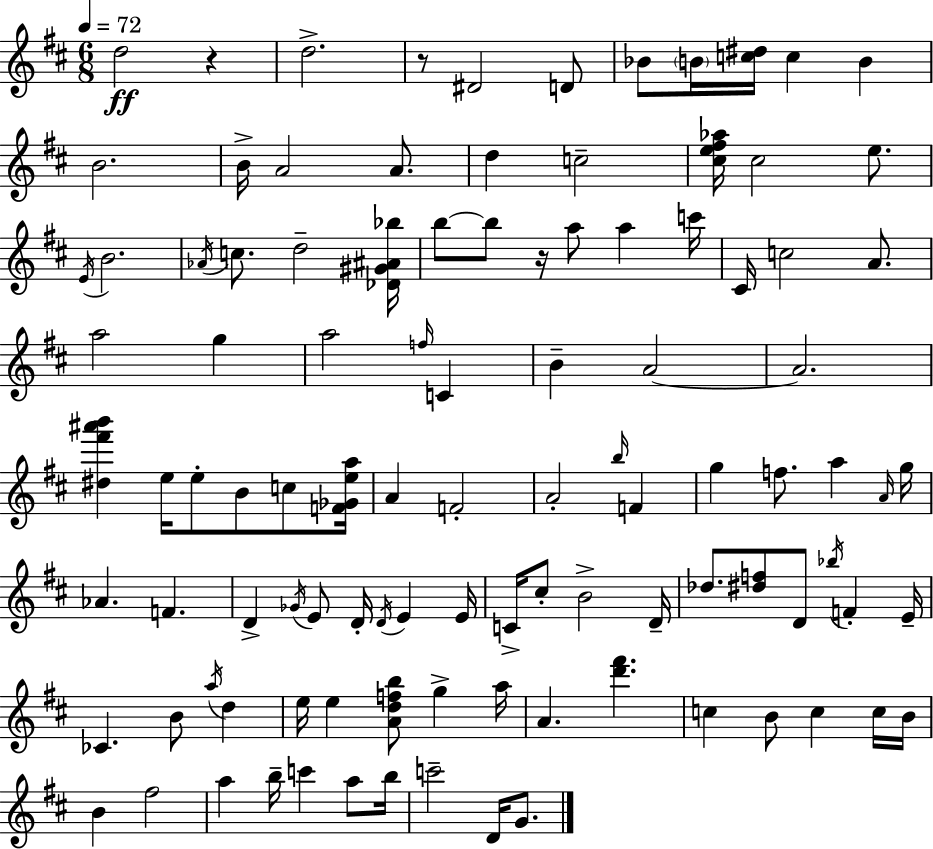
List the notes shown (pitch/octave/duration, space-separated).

D5/h R/q D5/h. R/e D#4/h D4/e Bb4/e B4/s [C5,D#5]/s C5/q B4/q B4/h. B4/s A4/h A4/e. D5/q C5/h [C#5,E5,F#5,Ab5]/s C#5/h E5/e. {E4/s} B4/h. {Ab4/s} C5/e. D5/h [Db4,G#4,A#4,Bb5]/s B5/e B5/e R/s A5/e A5/q C6/s C#4/s C5/h A4/e. A5/h G5/q A5/h {F5/s} C4/q B4/q A4/h A4/h. [D#5,F#6,A#6,B6]/q E5/s E5/e B4/e C5/e [F4,Gb4,E5,A5]/s A4/q F4/h A4/h {B5/s} F4/q G5/q F5/e. A5/q {A4/s} G5/s Ab4/q. F4/q. D4/q {Gb4/s} E4/e D4/s {D4/s} E4/q E4/s C4/s C#5/e B4/h D4/s Db5/e. [D#5,F5]/e D4/e {Bb5/s} F4/q E4/s Cb4/q. B4/e {A5/s} D5/q E5/s E5/q [A4,D5,F5,B5]/e G5/q A5/s A4/q. [D6,F#6]/q. C5/q B4/e C5/q C5/s B4/s B4/q F#5/h A5/q B5/s C6/q A5/e B5/s C6/h D4/s G4/e.